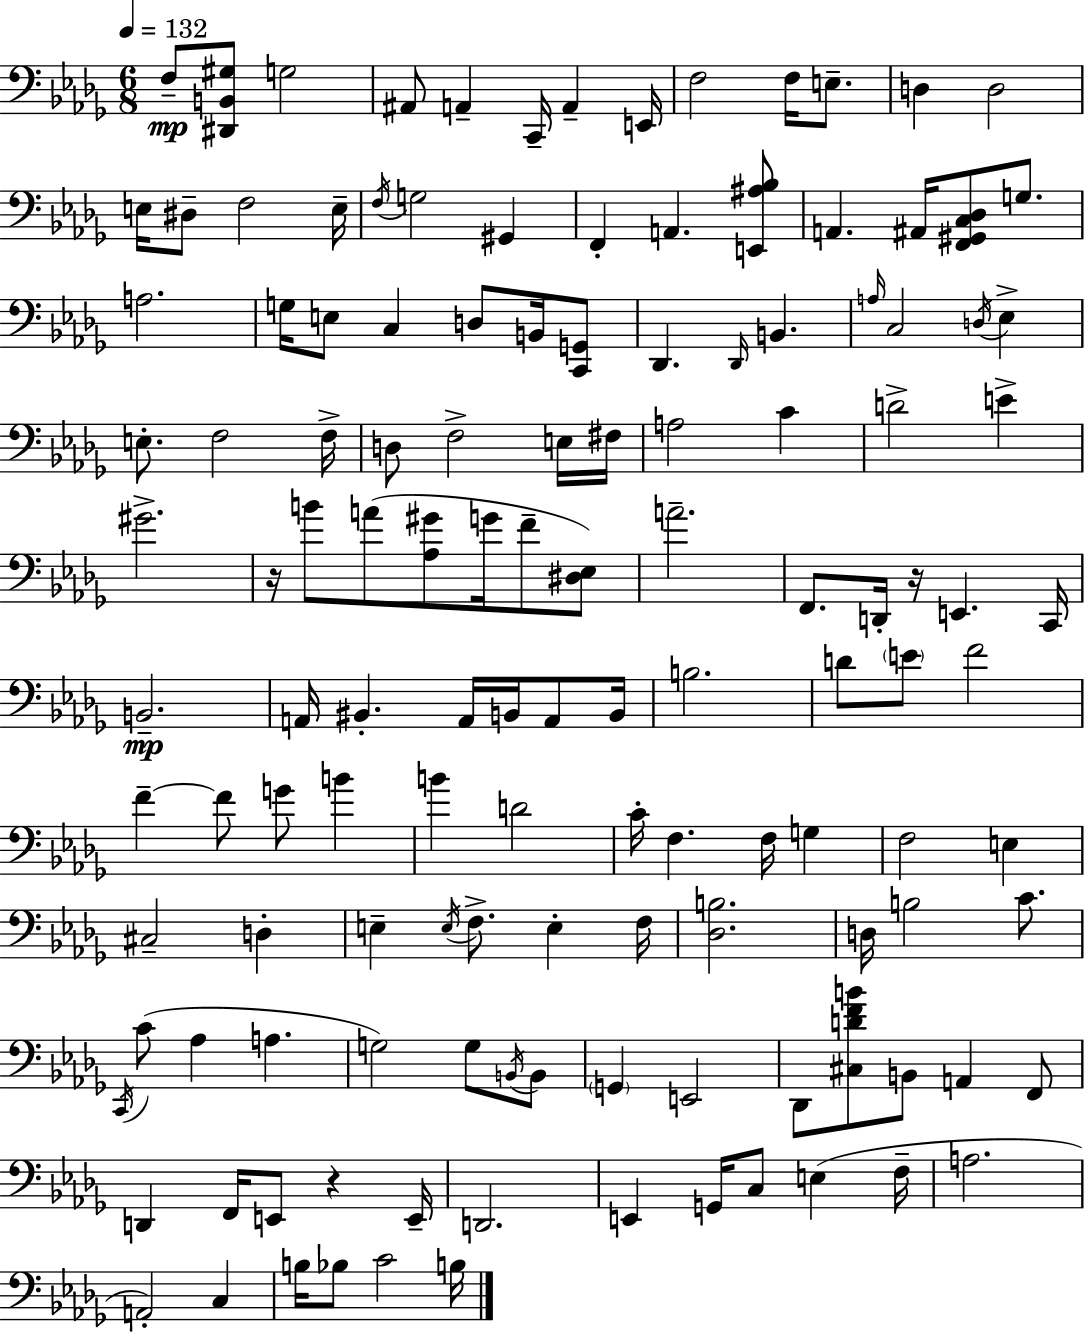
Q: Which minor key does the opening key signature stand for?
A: Bb minor